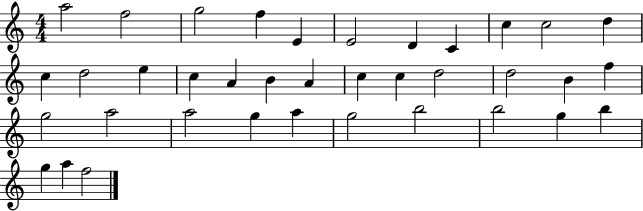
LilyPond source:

{
  \clef treble
  \numericTimeSignature
  \time 4/4
  \key c \major
  a''2 f''2 | g''2 f''4 e'4 | e'2 d'4 c'4 | c''4 c''2 d''4 | \break c''4 d''2 e''4 | c''4 a'4 b'4 a'4 | c''4 c''4 d''2 | d''2 b'4 f''4 | \break g''2 a''2 | a''2 g''4 a''4 | g''2 b''2 | b''2 g''4 b''4 | \break g''4 a''4 f''2 | \bar "|."
}